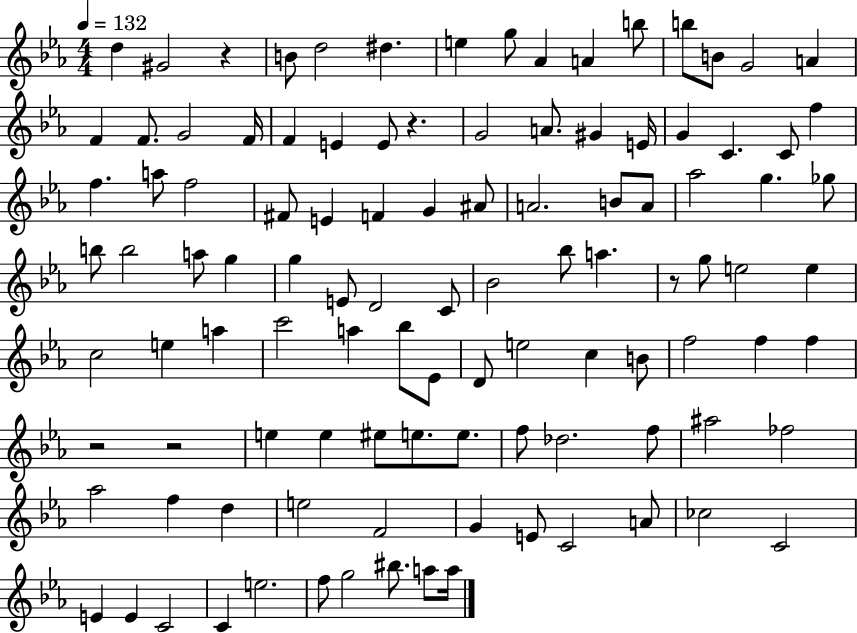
D5/q G#4/h R/q B4/e D5/h D#5/q. E5/q G5/e Ab4/q A4/q B5/e B5/e B4/e G4/h A4/q F4/q F4/e. G4/h F4/s F4/q E4/q E4/e R/q. G4/h A4/e. G#4/q E4/s G4/q C4/q. C4/e F5/q F5/q. A5/e F5/h F#4/e E4/q F4/q G4/q A#4/e A4/h. B4/e A4/e Ab5/h G5/q. Gb5/e B5/e B5/h A5/e G5/q G5/q E4/e D4/h C4/e Bb4/h Bb5/e A5/q. R/e G5/e E5/h E5/q C5/h E5/q A5/q C6/h A5/q Bb5/e Eb4/e D4/e E5/h C5/q B4/e F5/h F5/q F5/q R/h R/h E5/q E5/q E#5/e E5/e. E5/e. F5/e Db5/h. F5/e A#5/h Fb5/h Ab5/h F5/q D5/q E5/h F4/h G4/q E4/e C4/h A4/e Cb5/h C4/h E4/q E4/q C4/h C4/q E5/h. F5/e G5/h B#5/e. A5/e A5/s